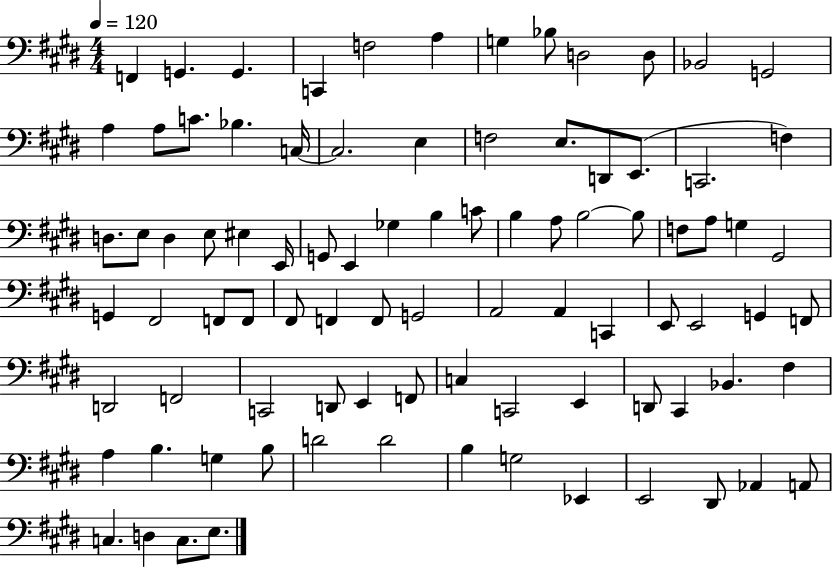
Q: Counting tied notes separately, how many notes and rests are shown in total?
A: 89